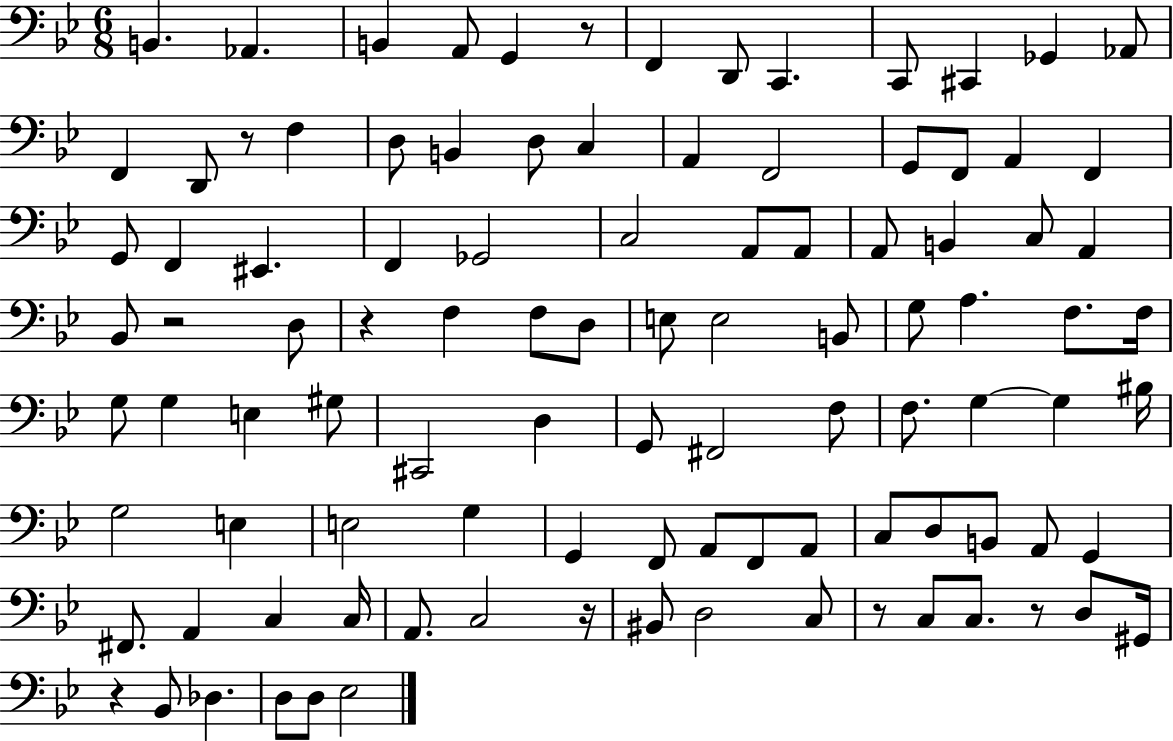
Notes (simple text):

B2/q. Ab2/q. B2/q A2/e G2/q R/e F2/q D2/e C2/q. C2/e C#2/q Gb2/q Ab2/e F2/q D2/e R/e F3/q D3/e B2/q D3/e C3/q A2/q F2/h G2/e F2/e A2/q F2/q G2/e F2/q E#2/q. F2/q Gb2/h C3/h A2/e A2/e A2/e B2/q C3/e A2/q Bb2/e R/h D3/e R/q F3/q F3/e D3/e E3/e E3/h B2/e G3/e A3/q. F3/e. F3/s G3/e G3/q E3/q G#3/e C#2/h D3/q G2/e F#2/h F3/e F3/e. G3/q G3/q B#3/s G3/h E3/q E3/h G3/q G2/q F2/e A2/e F2/e A2/e C3/e D3/e B2/e A2/e G2/q F#2/e. A2/q C3/q C3/s A2/e. C3/h R/s B#2/e D3/h C3/e R/e C3/e C3/e. R/e D3/e G#2/s R/q Bb2/e Db3/q. D3/e D3/e Eb3/h